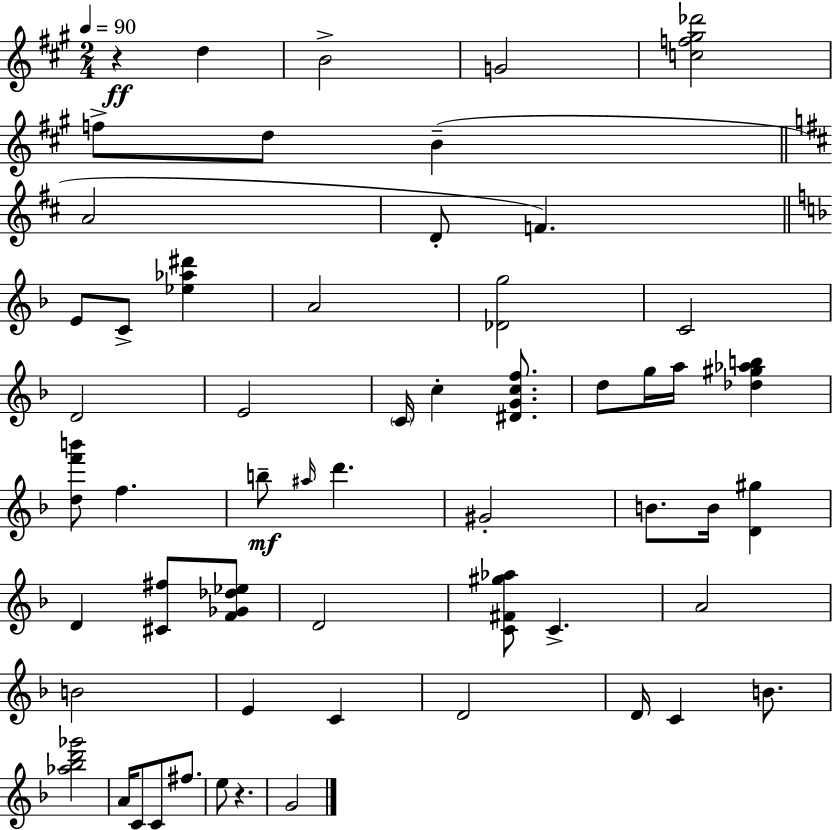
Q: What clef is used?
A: treble